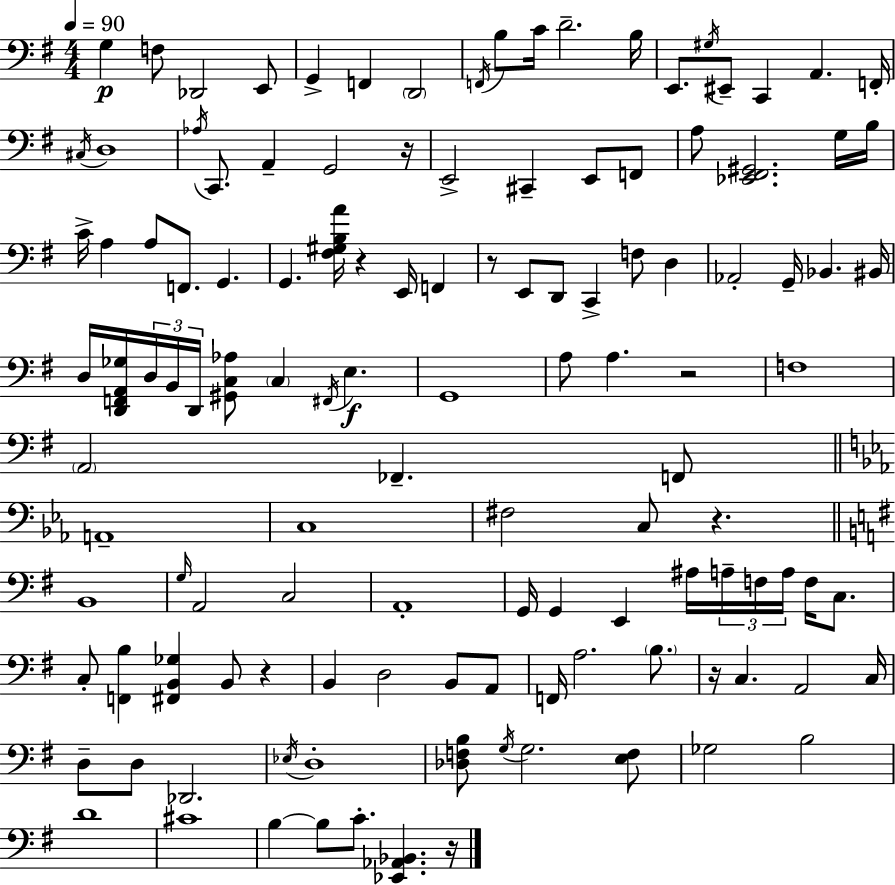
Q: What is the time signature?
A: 4/4